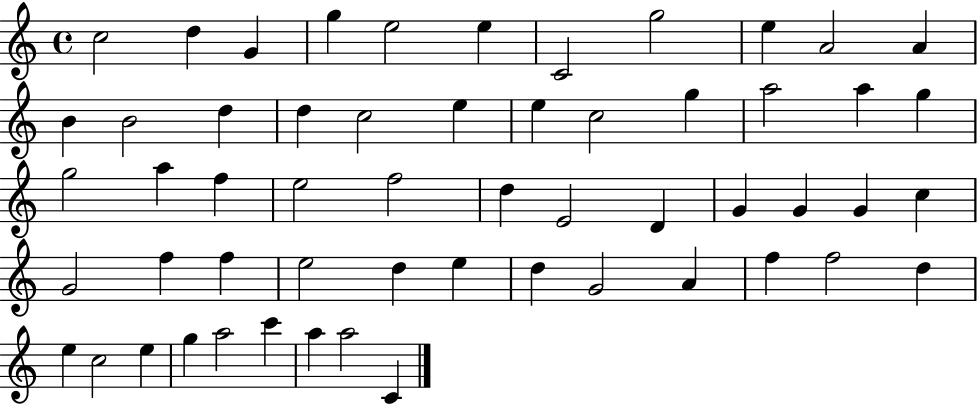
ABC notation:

X:1
T:
M:C
L:1/8
K:C
c4 d2 G2 | g2 e4 e2 | C4 g4 | e2 A4 A2 |
B2 B4 d2 | d2 c4 e2 | e2 c4 g2 | a4 a2 g2 |
g4 a2 f2 | e4 f4 | d2 E4 D2 | G2 G2 G2 c2 |
G4 f2 f2 | e4 d2 e2 | d2 G4 A2 | f2 f4 d2 |
e2 c4 e2 | g2 a4 c'2 | a2 a4 C2 |]